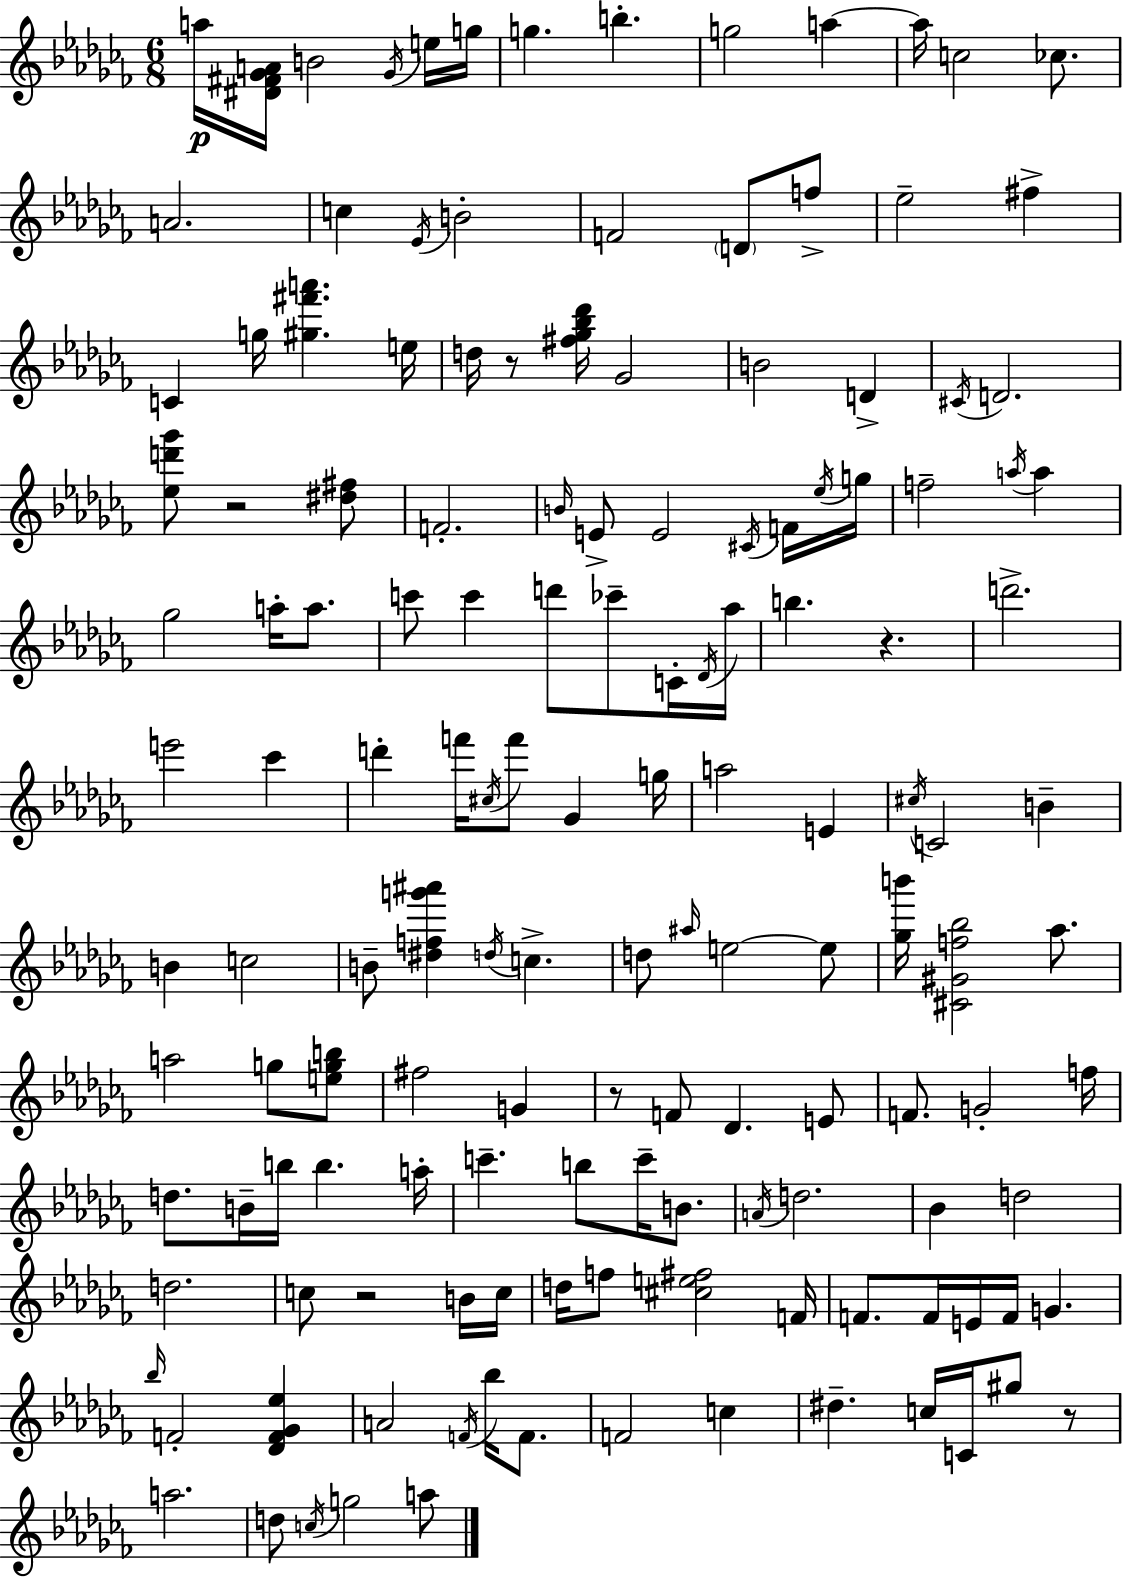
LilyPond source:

{
  \clef treble
  \numericTimeSignature
  \time 6/8
  \key aes \minor
  a''16\p <dis' fis' ges' a'>16 b'2 \acciaccatura { ges'16 } e''16 g''16 | g''4. b''4.-. | g''2 a''4~ | a''16 c''2 ces''8. | \break a'2. | c''4 \acciaccatura { ees'16 } b'2-. | f'2 \parenthesize d'8 f''8-> | ees''2-- fis''4-> | \break c'4 g''16 <gis'' fis''' a'''>4. e''16 | d''16 r8 <fis'' ges'' bes'' des'''>16 ges'2 | b'2 d'4-> | \acciaccatura { cis'16 } d'2. | \break <ees'' d''' ges'''>8 r2 <dis'' fis''>8 | f'2.-. | \grace { b'16 } e'8-> e'2 \acciaccatura { cis'16 } f'16 \acciaccatura { ees''16 } g''16 | f''2-- \acciaccatura { a''16 } a''4 | \break ges''2 a''16-. a''8. | c'''8 c'''4 d'''8 ces'''8-- c'16-. \acciaccatura { des'16 } aes''16 | b''4. r4. | d'''2.-> | \break e'''2 ces'''4 | d'''4-. f'''16 \acciaccatura { cis''16 } f'''8 ges'4 g''16 | a''2 e'4 | \acciaccatura { cis''16 } c'2 b'4-- | \break b'4 c''2 | b'8-- <dis'' f'' g''' ais'''>4 \acciaccatura { d''16 } c''4.-> | d''8 \grace { ais''16 } e''2~ e''8 | <ges'' b'''>16 <cis' gis' f'' bes''>2 aes''8. | \break a''2 g''8 <e'' g'' b''>8 | fis''2 g'4 | r8 f'8 des'4. e'8 | f'8. g'2-. f''16 | \break d''8. b'16-- b''16 b''4. a''16-. | c'''4.-- b''8 c'''16-- b'8. | \acciaccatura { a'16 } d''2. | bes'4 d''2 | \break d''2. | c''8 r2 b'16 c''16 | d''16 f''8 <cis'' e'' fis''>2 f'16 | f'8. f'16 e'16 f'16 g'4. | \break \grace { bes''16 } f'2-. <des' f' ges' ees''>4 | a'2 \acciaccatura { f'16 } bes''16 f'8. | f'2 c''4 | dis''4.-- c''16 c'16 gis''8 r8 | \break a''2. | d''8 \acciaccatura { c''16 } g''2 a''8 | \bar "|."
}